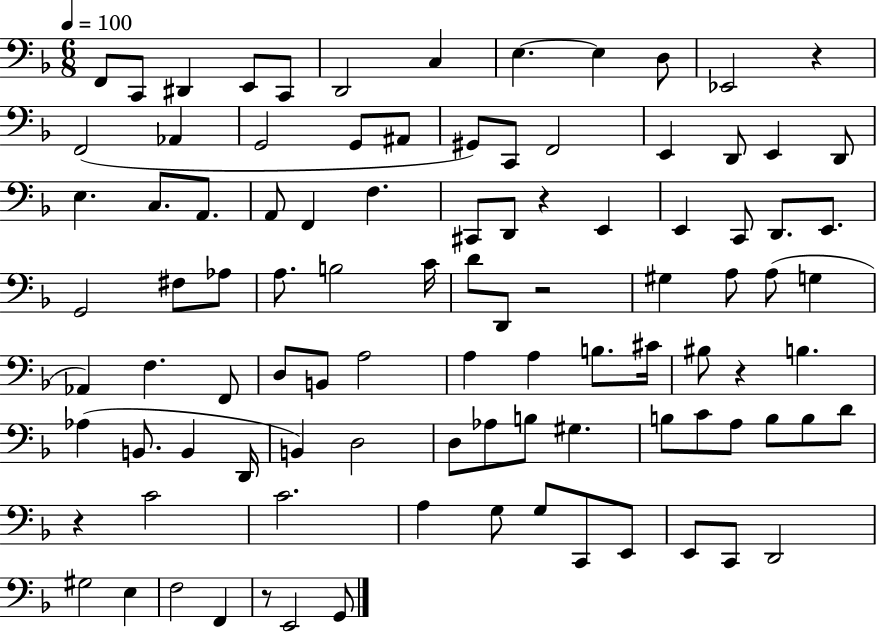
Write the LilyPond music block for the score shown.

{
  \clef bass
  \numericTimeSignature
  \time 6/8
  \key f \major
  \tempo 4 = 100
  f,8 c,8 dis,4 e,8 c,8 | d,2 c4 | e4.~ e4 d8 | ees,2 r4 | \break f,2( aes,4 | g,2 g,8 ais,8 | gis,8) c,8 f,2 | e,4 d,8 e,4 d,8 | \break e4. c8. a,8. | a,8 f,4 f4. | cis,8 d,8 r4 e,4 | e,4 c,8 d,8. e,8. | \break g,2 fis8 aes8 | a8. b2 c'16 | d'8 d,8 r2 | gis4 a8 a8( g4 | \break aes,4) f4. f,8 | d8 b,8 a2 | a4 a4 b8. cis'16 | bis8 r4 b4. | \break aes4( b,8. b,4 d,16 | b,4) d2 | d8 aes8 b8 gis4. | b8 c'8 a8 b8 b8 d'8 | \break r4 c'2 | c'2. | a4 g8 g8 c,8 e,8 | e,8 c,8 d,2 | \break gis2 e4 | f2 f,4 | r8 e,2 g,8 | \bar "|."
}